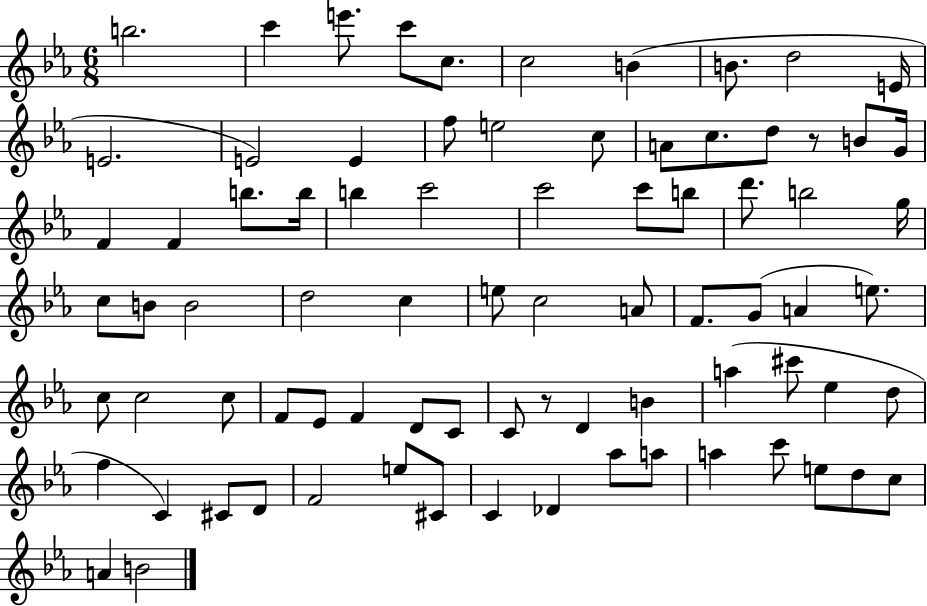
X:1
T:
M:6/8
L:1/8
K:Eb
=b6 | c'2 =e'3/2 c' c3/2 | c4 (=B2 | =B3/2 d4 =E/2 |
=E6 | =E4) =E2 | f =e4 c | =A c3/2 d z =B G/2 |
F2 F2 =b3/2 =b/2 | =b2 c'4 | c'4 c' =b | d'3/2 =b4 g/2 |
c =B =B4 | d4 c2 | =e c4 =A | F3/2 (G =A2 =e3/2) |
c c4 c | F E F2 D C | C z D2 =B2 | (=a2 ^c' e2 d |
f2 C2) ^C D | F4 =e ^C | C2 _D2 a =a | =a2 c' =e d c |
=A2 =B4 |]